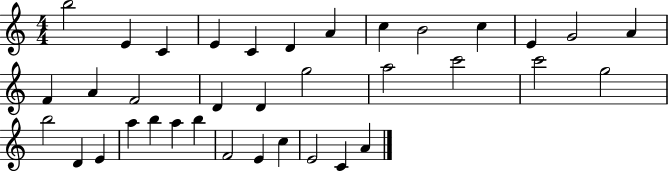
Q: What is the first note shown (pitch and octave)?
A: B5